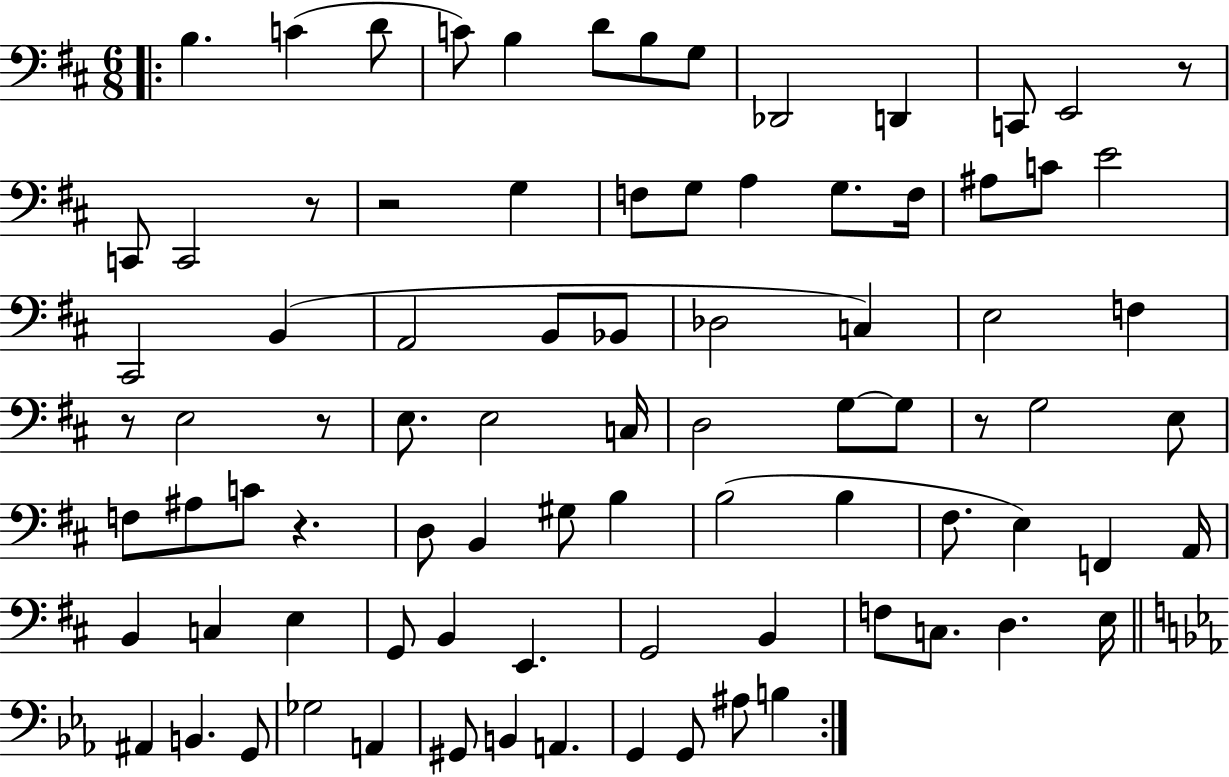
{
  \clef bass
  \numericTimeSignature
  \time 6/8
  \key d \major
  \repeat volta 2 { \bar ".|:" b4. c'4( d'8 | c'8) b4 d'8 b8 g8 | des,2 d,4 | c,8 e,2 r8 | \break c,8 c,2 r8 | r2 g4 | f8 g8 a4 g8. f16 | ais8 c'8 e'2 | \break cis,2 b,4( | a,2 b,8 bes,8 | des2 c4) | e2 f4 | \break r8 e2 r8 | e8. e2 c16 | d2 g8~ g8 | r8 g2 e8 | \break f8 ais8 c'8 r4. | d8 b,4 gis8 b4 | b2( b4 | fis8. e4) f,4 a,16 | \break b,4 c4 e4 | g,8 b,4 e,4. | g,2 b,4 | f8 c8. d4. e16 | \break \bar "||" \break \key ees \major ais,4 b,4. g,8 | ges2 a,4 | gis,8 b,4 a,4. | g,4 g,8 ais8 b4 | \break }
}